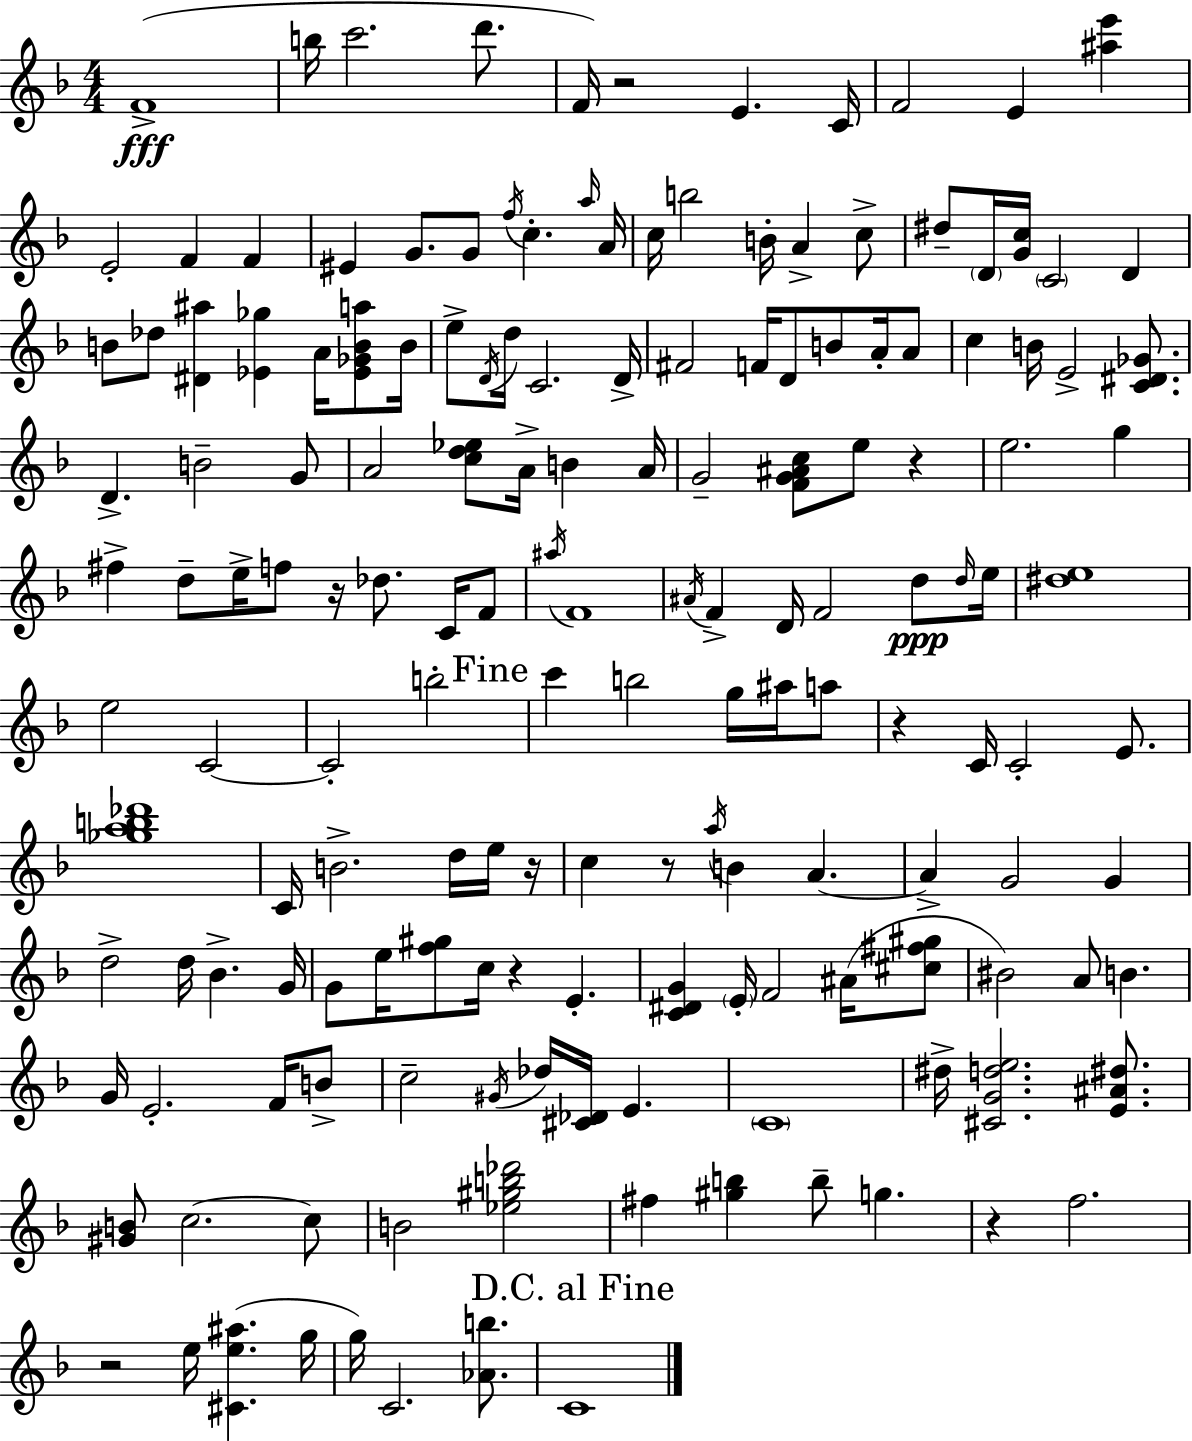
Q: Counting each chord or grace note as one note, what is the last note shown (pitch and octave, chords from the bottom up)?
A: C4